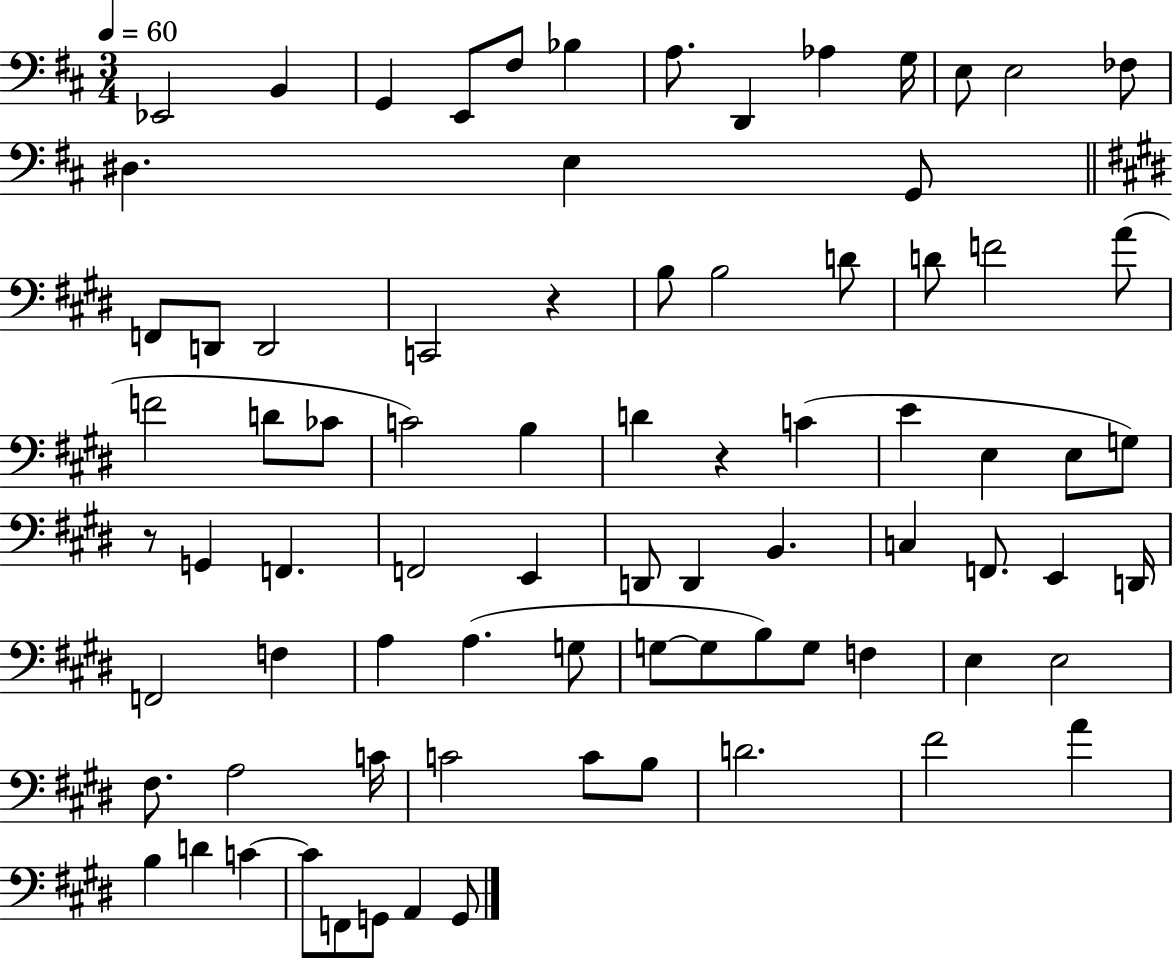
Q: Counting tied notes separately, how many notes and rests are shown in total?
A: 80